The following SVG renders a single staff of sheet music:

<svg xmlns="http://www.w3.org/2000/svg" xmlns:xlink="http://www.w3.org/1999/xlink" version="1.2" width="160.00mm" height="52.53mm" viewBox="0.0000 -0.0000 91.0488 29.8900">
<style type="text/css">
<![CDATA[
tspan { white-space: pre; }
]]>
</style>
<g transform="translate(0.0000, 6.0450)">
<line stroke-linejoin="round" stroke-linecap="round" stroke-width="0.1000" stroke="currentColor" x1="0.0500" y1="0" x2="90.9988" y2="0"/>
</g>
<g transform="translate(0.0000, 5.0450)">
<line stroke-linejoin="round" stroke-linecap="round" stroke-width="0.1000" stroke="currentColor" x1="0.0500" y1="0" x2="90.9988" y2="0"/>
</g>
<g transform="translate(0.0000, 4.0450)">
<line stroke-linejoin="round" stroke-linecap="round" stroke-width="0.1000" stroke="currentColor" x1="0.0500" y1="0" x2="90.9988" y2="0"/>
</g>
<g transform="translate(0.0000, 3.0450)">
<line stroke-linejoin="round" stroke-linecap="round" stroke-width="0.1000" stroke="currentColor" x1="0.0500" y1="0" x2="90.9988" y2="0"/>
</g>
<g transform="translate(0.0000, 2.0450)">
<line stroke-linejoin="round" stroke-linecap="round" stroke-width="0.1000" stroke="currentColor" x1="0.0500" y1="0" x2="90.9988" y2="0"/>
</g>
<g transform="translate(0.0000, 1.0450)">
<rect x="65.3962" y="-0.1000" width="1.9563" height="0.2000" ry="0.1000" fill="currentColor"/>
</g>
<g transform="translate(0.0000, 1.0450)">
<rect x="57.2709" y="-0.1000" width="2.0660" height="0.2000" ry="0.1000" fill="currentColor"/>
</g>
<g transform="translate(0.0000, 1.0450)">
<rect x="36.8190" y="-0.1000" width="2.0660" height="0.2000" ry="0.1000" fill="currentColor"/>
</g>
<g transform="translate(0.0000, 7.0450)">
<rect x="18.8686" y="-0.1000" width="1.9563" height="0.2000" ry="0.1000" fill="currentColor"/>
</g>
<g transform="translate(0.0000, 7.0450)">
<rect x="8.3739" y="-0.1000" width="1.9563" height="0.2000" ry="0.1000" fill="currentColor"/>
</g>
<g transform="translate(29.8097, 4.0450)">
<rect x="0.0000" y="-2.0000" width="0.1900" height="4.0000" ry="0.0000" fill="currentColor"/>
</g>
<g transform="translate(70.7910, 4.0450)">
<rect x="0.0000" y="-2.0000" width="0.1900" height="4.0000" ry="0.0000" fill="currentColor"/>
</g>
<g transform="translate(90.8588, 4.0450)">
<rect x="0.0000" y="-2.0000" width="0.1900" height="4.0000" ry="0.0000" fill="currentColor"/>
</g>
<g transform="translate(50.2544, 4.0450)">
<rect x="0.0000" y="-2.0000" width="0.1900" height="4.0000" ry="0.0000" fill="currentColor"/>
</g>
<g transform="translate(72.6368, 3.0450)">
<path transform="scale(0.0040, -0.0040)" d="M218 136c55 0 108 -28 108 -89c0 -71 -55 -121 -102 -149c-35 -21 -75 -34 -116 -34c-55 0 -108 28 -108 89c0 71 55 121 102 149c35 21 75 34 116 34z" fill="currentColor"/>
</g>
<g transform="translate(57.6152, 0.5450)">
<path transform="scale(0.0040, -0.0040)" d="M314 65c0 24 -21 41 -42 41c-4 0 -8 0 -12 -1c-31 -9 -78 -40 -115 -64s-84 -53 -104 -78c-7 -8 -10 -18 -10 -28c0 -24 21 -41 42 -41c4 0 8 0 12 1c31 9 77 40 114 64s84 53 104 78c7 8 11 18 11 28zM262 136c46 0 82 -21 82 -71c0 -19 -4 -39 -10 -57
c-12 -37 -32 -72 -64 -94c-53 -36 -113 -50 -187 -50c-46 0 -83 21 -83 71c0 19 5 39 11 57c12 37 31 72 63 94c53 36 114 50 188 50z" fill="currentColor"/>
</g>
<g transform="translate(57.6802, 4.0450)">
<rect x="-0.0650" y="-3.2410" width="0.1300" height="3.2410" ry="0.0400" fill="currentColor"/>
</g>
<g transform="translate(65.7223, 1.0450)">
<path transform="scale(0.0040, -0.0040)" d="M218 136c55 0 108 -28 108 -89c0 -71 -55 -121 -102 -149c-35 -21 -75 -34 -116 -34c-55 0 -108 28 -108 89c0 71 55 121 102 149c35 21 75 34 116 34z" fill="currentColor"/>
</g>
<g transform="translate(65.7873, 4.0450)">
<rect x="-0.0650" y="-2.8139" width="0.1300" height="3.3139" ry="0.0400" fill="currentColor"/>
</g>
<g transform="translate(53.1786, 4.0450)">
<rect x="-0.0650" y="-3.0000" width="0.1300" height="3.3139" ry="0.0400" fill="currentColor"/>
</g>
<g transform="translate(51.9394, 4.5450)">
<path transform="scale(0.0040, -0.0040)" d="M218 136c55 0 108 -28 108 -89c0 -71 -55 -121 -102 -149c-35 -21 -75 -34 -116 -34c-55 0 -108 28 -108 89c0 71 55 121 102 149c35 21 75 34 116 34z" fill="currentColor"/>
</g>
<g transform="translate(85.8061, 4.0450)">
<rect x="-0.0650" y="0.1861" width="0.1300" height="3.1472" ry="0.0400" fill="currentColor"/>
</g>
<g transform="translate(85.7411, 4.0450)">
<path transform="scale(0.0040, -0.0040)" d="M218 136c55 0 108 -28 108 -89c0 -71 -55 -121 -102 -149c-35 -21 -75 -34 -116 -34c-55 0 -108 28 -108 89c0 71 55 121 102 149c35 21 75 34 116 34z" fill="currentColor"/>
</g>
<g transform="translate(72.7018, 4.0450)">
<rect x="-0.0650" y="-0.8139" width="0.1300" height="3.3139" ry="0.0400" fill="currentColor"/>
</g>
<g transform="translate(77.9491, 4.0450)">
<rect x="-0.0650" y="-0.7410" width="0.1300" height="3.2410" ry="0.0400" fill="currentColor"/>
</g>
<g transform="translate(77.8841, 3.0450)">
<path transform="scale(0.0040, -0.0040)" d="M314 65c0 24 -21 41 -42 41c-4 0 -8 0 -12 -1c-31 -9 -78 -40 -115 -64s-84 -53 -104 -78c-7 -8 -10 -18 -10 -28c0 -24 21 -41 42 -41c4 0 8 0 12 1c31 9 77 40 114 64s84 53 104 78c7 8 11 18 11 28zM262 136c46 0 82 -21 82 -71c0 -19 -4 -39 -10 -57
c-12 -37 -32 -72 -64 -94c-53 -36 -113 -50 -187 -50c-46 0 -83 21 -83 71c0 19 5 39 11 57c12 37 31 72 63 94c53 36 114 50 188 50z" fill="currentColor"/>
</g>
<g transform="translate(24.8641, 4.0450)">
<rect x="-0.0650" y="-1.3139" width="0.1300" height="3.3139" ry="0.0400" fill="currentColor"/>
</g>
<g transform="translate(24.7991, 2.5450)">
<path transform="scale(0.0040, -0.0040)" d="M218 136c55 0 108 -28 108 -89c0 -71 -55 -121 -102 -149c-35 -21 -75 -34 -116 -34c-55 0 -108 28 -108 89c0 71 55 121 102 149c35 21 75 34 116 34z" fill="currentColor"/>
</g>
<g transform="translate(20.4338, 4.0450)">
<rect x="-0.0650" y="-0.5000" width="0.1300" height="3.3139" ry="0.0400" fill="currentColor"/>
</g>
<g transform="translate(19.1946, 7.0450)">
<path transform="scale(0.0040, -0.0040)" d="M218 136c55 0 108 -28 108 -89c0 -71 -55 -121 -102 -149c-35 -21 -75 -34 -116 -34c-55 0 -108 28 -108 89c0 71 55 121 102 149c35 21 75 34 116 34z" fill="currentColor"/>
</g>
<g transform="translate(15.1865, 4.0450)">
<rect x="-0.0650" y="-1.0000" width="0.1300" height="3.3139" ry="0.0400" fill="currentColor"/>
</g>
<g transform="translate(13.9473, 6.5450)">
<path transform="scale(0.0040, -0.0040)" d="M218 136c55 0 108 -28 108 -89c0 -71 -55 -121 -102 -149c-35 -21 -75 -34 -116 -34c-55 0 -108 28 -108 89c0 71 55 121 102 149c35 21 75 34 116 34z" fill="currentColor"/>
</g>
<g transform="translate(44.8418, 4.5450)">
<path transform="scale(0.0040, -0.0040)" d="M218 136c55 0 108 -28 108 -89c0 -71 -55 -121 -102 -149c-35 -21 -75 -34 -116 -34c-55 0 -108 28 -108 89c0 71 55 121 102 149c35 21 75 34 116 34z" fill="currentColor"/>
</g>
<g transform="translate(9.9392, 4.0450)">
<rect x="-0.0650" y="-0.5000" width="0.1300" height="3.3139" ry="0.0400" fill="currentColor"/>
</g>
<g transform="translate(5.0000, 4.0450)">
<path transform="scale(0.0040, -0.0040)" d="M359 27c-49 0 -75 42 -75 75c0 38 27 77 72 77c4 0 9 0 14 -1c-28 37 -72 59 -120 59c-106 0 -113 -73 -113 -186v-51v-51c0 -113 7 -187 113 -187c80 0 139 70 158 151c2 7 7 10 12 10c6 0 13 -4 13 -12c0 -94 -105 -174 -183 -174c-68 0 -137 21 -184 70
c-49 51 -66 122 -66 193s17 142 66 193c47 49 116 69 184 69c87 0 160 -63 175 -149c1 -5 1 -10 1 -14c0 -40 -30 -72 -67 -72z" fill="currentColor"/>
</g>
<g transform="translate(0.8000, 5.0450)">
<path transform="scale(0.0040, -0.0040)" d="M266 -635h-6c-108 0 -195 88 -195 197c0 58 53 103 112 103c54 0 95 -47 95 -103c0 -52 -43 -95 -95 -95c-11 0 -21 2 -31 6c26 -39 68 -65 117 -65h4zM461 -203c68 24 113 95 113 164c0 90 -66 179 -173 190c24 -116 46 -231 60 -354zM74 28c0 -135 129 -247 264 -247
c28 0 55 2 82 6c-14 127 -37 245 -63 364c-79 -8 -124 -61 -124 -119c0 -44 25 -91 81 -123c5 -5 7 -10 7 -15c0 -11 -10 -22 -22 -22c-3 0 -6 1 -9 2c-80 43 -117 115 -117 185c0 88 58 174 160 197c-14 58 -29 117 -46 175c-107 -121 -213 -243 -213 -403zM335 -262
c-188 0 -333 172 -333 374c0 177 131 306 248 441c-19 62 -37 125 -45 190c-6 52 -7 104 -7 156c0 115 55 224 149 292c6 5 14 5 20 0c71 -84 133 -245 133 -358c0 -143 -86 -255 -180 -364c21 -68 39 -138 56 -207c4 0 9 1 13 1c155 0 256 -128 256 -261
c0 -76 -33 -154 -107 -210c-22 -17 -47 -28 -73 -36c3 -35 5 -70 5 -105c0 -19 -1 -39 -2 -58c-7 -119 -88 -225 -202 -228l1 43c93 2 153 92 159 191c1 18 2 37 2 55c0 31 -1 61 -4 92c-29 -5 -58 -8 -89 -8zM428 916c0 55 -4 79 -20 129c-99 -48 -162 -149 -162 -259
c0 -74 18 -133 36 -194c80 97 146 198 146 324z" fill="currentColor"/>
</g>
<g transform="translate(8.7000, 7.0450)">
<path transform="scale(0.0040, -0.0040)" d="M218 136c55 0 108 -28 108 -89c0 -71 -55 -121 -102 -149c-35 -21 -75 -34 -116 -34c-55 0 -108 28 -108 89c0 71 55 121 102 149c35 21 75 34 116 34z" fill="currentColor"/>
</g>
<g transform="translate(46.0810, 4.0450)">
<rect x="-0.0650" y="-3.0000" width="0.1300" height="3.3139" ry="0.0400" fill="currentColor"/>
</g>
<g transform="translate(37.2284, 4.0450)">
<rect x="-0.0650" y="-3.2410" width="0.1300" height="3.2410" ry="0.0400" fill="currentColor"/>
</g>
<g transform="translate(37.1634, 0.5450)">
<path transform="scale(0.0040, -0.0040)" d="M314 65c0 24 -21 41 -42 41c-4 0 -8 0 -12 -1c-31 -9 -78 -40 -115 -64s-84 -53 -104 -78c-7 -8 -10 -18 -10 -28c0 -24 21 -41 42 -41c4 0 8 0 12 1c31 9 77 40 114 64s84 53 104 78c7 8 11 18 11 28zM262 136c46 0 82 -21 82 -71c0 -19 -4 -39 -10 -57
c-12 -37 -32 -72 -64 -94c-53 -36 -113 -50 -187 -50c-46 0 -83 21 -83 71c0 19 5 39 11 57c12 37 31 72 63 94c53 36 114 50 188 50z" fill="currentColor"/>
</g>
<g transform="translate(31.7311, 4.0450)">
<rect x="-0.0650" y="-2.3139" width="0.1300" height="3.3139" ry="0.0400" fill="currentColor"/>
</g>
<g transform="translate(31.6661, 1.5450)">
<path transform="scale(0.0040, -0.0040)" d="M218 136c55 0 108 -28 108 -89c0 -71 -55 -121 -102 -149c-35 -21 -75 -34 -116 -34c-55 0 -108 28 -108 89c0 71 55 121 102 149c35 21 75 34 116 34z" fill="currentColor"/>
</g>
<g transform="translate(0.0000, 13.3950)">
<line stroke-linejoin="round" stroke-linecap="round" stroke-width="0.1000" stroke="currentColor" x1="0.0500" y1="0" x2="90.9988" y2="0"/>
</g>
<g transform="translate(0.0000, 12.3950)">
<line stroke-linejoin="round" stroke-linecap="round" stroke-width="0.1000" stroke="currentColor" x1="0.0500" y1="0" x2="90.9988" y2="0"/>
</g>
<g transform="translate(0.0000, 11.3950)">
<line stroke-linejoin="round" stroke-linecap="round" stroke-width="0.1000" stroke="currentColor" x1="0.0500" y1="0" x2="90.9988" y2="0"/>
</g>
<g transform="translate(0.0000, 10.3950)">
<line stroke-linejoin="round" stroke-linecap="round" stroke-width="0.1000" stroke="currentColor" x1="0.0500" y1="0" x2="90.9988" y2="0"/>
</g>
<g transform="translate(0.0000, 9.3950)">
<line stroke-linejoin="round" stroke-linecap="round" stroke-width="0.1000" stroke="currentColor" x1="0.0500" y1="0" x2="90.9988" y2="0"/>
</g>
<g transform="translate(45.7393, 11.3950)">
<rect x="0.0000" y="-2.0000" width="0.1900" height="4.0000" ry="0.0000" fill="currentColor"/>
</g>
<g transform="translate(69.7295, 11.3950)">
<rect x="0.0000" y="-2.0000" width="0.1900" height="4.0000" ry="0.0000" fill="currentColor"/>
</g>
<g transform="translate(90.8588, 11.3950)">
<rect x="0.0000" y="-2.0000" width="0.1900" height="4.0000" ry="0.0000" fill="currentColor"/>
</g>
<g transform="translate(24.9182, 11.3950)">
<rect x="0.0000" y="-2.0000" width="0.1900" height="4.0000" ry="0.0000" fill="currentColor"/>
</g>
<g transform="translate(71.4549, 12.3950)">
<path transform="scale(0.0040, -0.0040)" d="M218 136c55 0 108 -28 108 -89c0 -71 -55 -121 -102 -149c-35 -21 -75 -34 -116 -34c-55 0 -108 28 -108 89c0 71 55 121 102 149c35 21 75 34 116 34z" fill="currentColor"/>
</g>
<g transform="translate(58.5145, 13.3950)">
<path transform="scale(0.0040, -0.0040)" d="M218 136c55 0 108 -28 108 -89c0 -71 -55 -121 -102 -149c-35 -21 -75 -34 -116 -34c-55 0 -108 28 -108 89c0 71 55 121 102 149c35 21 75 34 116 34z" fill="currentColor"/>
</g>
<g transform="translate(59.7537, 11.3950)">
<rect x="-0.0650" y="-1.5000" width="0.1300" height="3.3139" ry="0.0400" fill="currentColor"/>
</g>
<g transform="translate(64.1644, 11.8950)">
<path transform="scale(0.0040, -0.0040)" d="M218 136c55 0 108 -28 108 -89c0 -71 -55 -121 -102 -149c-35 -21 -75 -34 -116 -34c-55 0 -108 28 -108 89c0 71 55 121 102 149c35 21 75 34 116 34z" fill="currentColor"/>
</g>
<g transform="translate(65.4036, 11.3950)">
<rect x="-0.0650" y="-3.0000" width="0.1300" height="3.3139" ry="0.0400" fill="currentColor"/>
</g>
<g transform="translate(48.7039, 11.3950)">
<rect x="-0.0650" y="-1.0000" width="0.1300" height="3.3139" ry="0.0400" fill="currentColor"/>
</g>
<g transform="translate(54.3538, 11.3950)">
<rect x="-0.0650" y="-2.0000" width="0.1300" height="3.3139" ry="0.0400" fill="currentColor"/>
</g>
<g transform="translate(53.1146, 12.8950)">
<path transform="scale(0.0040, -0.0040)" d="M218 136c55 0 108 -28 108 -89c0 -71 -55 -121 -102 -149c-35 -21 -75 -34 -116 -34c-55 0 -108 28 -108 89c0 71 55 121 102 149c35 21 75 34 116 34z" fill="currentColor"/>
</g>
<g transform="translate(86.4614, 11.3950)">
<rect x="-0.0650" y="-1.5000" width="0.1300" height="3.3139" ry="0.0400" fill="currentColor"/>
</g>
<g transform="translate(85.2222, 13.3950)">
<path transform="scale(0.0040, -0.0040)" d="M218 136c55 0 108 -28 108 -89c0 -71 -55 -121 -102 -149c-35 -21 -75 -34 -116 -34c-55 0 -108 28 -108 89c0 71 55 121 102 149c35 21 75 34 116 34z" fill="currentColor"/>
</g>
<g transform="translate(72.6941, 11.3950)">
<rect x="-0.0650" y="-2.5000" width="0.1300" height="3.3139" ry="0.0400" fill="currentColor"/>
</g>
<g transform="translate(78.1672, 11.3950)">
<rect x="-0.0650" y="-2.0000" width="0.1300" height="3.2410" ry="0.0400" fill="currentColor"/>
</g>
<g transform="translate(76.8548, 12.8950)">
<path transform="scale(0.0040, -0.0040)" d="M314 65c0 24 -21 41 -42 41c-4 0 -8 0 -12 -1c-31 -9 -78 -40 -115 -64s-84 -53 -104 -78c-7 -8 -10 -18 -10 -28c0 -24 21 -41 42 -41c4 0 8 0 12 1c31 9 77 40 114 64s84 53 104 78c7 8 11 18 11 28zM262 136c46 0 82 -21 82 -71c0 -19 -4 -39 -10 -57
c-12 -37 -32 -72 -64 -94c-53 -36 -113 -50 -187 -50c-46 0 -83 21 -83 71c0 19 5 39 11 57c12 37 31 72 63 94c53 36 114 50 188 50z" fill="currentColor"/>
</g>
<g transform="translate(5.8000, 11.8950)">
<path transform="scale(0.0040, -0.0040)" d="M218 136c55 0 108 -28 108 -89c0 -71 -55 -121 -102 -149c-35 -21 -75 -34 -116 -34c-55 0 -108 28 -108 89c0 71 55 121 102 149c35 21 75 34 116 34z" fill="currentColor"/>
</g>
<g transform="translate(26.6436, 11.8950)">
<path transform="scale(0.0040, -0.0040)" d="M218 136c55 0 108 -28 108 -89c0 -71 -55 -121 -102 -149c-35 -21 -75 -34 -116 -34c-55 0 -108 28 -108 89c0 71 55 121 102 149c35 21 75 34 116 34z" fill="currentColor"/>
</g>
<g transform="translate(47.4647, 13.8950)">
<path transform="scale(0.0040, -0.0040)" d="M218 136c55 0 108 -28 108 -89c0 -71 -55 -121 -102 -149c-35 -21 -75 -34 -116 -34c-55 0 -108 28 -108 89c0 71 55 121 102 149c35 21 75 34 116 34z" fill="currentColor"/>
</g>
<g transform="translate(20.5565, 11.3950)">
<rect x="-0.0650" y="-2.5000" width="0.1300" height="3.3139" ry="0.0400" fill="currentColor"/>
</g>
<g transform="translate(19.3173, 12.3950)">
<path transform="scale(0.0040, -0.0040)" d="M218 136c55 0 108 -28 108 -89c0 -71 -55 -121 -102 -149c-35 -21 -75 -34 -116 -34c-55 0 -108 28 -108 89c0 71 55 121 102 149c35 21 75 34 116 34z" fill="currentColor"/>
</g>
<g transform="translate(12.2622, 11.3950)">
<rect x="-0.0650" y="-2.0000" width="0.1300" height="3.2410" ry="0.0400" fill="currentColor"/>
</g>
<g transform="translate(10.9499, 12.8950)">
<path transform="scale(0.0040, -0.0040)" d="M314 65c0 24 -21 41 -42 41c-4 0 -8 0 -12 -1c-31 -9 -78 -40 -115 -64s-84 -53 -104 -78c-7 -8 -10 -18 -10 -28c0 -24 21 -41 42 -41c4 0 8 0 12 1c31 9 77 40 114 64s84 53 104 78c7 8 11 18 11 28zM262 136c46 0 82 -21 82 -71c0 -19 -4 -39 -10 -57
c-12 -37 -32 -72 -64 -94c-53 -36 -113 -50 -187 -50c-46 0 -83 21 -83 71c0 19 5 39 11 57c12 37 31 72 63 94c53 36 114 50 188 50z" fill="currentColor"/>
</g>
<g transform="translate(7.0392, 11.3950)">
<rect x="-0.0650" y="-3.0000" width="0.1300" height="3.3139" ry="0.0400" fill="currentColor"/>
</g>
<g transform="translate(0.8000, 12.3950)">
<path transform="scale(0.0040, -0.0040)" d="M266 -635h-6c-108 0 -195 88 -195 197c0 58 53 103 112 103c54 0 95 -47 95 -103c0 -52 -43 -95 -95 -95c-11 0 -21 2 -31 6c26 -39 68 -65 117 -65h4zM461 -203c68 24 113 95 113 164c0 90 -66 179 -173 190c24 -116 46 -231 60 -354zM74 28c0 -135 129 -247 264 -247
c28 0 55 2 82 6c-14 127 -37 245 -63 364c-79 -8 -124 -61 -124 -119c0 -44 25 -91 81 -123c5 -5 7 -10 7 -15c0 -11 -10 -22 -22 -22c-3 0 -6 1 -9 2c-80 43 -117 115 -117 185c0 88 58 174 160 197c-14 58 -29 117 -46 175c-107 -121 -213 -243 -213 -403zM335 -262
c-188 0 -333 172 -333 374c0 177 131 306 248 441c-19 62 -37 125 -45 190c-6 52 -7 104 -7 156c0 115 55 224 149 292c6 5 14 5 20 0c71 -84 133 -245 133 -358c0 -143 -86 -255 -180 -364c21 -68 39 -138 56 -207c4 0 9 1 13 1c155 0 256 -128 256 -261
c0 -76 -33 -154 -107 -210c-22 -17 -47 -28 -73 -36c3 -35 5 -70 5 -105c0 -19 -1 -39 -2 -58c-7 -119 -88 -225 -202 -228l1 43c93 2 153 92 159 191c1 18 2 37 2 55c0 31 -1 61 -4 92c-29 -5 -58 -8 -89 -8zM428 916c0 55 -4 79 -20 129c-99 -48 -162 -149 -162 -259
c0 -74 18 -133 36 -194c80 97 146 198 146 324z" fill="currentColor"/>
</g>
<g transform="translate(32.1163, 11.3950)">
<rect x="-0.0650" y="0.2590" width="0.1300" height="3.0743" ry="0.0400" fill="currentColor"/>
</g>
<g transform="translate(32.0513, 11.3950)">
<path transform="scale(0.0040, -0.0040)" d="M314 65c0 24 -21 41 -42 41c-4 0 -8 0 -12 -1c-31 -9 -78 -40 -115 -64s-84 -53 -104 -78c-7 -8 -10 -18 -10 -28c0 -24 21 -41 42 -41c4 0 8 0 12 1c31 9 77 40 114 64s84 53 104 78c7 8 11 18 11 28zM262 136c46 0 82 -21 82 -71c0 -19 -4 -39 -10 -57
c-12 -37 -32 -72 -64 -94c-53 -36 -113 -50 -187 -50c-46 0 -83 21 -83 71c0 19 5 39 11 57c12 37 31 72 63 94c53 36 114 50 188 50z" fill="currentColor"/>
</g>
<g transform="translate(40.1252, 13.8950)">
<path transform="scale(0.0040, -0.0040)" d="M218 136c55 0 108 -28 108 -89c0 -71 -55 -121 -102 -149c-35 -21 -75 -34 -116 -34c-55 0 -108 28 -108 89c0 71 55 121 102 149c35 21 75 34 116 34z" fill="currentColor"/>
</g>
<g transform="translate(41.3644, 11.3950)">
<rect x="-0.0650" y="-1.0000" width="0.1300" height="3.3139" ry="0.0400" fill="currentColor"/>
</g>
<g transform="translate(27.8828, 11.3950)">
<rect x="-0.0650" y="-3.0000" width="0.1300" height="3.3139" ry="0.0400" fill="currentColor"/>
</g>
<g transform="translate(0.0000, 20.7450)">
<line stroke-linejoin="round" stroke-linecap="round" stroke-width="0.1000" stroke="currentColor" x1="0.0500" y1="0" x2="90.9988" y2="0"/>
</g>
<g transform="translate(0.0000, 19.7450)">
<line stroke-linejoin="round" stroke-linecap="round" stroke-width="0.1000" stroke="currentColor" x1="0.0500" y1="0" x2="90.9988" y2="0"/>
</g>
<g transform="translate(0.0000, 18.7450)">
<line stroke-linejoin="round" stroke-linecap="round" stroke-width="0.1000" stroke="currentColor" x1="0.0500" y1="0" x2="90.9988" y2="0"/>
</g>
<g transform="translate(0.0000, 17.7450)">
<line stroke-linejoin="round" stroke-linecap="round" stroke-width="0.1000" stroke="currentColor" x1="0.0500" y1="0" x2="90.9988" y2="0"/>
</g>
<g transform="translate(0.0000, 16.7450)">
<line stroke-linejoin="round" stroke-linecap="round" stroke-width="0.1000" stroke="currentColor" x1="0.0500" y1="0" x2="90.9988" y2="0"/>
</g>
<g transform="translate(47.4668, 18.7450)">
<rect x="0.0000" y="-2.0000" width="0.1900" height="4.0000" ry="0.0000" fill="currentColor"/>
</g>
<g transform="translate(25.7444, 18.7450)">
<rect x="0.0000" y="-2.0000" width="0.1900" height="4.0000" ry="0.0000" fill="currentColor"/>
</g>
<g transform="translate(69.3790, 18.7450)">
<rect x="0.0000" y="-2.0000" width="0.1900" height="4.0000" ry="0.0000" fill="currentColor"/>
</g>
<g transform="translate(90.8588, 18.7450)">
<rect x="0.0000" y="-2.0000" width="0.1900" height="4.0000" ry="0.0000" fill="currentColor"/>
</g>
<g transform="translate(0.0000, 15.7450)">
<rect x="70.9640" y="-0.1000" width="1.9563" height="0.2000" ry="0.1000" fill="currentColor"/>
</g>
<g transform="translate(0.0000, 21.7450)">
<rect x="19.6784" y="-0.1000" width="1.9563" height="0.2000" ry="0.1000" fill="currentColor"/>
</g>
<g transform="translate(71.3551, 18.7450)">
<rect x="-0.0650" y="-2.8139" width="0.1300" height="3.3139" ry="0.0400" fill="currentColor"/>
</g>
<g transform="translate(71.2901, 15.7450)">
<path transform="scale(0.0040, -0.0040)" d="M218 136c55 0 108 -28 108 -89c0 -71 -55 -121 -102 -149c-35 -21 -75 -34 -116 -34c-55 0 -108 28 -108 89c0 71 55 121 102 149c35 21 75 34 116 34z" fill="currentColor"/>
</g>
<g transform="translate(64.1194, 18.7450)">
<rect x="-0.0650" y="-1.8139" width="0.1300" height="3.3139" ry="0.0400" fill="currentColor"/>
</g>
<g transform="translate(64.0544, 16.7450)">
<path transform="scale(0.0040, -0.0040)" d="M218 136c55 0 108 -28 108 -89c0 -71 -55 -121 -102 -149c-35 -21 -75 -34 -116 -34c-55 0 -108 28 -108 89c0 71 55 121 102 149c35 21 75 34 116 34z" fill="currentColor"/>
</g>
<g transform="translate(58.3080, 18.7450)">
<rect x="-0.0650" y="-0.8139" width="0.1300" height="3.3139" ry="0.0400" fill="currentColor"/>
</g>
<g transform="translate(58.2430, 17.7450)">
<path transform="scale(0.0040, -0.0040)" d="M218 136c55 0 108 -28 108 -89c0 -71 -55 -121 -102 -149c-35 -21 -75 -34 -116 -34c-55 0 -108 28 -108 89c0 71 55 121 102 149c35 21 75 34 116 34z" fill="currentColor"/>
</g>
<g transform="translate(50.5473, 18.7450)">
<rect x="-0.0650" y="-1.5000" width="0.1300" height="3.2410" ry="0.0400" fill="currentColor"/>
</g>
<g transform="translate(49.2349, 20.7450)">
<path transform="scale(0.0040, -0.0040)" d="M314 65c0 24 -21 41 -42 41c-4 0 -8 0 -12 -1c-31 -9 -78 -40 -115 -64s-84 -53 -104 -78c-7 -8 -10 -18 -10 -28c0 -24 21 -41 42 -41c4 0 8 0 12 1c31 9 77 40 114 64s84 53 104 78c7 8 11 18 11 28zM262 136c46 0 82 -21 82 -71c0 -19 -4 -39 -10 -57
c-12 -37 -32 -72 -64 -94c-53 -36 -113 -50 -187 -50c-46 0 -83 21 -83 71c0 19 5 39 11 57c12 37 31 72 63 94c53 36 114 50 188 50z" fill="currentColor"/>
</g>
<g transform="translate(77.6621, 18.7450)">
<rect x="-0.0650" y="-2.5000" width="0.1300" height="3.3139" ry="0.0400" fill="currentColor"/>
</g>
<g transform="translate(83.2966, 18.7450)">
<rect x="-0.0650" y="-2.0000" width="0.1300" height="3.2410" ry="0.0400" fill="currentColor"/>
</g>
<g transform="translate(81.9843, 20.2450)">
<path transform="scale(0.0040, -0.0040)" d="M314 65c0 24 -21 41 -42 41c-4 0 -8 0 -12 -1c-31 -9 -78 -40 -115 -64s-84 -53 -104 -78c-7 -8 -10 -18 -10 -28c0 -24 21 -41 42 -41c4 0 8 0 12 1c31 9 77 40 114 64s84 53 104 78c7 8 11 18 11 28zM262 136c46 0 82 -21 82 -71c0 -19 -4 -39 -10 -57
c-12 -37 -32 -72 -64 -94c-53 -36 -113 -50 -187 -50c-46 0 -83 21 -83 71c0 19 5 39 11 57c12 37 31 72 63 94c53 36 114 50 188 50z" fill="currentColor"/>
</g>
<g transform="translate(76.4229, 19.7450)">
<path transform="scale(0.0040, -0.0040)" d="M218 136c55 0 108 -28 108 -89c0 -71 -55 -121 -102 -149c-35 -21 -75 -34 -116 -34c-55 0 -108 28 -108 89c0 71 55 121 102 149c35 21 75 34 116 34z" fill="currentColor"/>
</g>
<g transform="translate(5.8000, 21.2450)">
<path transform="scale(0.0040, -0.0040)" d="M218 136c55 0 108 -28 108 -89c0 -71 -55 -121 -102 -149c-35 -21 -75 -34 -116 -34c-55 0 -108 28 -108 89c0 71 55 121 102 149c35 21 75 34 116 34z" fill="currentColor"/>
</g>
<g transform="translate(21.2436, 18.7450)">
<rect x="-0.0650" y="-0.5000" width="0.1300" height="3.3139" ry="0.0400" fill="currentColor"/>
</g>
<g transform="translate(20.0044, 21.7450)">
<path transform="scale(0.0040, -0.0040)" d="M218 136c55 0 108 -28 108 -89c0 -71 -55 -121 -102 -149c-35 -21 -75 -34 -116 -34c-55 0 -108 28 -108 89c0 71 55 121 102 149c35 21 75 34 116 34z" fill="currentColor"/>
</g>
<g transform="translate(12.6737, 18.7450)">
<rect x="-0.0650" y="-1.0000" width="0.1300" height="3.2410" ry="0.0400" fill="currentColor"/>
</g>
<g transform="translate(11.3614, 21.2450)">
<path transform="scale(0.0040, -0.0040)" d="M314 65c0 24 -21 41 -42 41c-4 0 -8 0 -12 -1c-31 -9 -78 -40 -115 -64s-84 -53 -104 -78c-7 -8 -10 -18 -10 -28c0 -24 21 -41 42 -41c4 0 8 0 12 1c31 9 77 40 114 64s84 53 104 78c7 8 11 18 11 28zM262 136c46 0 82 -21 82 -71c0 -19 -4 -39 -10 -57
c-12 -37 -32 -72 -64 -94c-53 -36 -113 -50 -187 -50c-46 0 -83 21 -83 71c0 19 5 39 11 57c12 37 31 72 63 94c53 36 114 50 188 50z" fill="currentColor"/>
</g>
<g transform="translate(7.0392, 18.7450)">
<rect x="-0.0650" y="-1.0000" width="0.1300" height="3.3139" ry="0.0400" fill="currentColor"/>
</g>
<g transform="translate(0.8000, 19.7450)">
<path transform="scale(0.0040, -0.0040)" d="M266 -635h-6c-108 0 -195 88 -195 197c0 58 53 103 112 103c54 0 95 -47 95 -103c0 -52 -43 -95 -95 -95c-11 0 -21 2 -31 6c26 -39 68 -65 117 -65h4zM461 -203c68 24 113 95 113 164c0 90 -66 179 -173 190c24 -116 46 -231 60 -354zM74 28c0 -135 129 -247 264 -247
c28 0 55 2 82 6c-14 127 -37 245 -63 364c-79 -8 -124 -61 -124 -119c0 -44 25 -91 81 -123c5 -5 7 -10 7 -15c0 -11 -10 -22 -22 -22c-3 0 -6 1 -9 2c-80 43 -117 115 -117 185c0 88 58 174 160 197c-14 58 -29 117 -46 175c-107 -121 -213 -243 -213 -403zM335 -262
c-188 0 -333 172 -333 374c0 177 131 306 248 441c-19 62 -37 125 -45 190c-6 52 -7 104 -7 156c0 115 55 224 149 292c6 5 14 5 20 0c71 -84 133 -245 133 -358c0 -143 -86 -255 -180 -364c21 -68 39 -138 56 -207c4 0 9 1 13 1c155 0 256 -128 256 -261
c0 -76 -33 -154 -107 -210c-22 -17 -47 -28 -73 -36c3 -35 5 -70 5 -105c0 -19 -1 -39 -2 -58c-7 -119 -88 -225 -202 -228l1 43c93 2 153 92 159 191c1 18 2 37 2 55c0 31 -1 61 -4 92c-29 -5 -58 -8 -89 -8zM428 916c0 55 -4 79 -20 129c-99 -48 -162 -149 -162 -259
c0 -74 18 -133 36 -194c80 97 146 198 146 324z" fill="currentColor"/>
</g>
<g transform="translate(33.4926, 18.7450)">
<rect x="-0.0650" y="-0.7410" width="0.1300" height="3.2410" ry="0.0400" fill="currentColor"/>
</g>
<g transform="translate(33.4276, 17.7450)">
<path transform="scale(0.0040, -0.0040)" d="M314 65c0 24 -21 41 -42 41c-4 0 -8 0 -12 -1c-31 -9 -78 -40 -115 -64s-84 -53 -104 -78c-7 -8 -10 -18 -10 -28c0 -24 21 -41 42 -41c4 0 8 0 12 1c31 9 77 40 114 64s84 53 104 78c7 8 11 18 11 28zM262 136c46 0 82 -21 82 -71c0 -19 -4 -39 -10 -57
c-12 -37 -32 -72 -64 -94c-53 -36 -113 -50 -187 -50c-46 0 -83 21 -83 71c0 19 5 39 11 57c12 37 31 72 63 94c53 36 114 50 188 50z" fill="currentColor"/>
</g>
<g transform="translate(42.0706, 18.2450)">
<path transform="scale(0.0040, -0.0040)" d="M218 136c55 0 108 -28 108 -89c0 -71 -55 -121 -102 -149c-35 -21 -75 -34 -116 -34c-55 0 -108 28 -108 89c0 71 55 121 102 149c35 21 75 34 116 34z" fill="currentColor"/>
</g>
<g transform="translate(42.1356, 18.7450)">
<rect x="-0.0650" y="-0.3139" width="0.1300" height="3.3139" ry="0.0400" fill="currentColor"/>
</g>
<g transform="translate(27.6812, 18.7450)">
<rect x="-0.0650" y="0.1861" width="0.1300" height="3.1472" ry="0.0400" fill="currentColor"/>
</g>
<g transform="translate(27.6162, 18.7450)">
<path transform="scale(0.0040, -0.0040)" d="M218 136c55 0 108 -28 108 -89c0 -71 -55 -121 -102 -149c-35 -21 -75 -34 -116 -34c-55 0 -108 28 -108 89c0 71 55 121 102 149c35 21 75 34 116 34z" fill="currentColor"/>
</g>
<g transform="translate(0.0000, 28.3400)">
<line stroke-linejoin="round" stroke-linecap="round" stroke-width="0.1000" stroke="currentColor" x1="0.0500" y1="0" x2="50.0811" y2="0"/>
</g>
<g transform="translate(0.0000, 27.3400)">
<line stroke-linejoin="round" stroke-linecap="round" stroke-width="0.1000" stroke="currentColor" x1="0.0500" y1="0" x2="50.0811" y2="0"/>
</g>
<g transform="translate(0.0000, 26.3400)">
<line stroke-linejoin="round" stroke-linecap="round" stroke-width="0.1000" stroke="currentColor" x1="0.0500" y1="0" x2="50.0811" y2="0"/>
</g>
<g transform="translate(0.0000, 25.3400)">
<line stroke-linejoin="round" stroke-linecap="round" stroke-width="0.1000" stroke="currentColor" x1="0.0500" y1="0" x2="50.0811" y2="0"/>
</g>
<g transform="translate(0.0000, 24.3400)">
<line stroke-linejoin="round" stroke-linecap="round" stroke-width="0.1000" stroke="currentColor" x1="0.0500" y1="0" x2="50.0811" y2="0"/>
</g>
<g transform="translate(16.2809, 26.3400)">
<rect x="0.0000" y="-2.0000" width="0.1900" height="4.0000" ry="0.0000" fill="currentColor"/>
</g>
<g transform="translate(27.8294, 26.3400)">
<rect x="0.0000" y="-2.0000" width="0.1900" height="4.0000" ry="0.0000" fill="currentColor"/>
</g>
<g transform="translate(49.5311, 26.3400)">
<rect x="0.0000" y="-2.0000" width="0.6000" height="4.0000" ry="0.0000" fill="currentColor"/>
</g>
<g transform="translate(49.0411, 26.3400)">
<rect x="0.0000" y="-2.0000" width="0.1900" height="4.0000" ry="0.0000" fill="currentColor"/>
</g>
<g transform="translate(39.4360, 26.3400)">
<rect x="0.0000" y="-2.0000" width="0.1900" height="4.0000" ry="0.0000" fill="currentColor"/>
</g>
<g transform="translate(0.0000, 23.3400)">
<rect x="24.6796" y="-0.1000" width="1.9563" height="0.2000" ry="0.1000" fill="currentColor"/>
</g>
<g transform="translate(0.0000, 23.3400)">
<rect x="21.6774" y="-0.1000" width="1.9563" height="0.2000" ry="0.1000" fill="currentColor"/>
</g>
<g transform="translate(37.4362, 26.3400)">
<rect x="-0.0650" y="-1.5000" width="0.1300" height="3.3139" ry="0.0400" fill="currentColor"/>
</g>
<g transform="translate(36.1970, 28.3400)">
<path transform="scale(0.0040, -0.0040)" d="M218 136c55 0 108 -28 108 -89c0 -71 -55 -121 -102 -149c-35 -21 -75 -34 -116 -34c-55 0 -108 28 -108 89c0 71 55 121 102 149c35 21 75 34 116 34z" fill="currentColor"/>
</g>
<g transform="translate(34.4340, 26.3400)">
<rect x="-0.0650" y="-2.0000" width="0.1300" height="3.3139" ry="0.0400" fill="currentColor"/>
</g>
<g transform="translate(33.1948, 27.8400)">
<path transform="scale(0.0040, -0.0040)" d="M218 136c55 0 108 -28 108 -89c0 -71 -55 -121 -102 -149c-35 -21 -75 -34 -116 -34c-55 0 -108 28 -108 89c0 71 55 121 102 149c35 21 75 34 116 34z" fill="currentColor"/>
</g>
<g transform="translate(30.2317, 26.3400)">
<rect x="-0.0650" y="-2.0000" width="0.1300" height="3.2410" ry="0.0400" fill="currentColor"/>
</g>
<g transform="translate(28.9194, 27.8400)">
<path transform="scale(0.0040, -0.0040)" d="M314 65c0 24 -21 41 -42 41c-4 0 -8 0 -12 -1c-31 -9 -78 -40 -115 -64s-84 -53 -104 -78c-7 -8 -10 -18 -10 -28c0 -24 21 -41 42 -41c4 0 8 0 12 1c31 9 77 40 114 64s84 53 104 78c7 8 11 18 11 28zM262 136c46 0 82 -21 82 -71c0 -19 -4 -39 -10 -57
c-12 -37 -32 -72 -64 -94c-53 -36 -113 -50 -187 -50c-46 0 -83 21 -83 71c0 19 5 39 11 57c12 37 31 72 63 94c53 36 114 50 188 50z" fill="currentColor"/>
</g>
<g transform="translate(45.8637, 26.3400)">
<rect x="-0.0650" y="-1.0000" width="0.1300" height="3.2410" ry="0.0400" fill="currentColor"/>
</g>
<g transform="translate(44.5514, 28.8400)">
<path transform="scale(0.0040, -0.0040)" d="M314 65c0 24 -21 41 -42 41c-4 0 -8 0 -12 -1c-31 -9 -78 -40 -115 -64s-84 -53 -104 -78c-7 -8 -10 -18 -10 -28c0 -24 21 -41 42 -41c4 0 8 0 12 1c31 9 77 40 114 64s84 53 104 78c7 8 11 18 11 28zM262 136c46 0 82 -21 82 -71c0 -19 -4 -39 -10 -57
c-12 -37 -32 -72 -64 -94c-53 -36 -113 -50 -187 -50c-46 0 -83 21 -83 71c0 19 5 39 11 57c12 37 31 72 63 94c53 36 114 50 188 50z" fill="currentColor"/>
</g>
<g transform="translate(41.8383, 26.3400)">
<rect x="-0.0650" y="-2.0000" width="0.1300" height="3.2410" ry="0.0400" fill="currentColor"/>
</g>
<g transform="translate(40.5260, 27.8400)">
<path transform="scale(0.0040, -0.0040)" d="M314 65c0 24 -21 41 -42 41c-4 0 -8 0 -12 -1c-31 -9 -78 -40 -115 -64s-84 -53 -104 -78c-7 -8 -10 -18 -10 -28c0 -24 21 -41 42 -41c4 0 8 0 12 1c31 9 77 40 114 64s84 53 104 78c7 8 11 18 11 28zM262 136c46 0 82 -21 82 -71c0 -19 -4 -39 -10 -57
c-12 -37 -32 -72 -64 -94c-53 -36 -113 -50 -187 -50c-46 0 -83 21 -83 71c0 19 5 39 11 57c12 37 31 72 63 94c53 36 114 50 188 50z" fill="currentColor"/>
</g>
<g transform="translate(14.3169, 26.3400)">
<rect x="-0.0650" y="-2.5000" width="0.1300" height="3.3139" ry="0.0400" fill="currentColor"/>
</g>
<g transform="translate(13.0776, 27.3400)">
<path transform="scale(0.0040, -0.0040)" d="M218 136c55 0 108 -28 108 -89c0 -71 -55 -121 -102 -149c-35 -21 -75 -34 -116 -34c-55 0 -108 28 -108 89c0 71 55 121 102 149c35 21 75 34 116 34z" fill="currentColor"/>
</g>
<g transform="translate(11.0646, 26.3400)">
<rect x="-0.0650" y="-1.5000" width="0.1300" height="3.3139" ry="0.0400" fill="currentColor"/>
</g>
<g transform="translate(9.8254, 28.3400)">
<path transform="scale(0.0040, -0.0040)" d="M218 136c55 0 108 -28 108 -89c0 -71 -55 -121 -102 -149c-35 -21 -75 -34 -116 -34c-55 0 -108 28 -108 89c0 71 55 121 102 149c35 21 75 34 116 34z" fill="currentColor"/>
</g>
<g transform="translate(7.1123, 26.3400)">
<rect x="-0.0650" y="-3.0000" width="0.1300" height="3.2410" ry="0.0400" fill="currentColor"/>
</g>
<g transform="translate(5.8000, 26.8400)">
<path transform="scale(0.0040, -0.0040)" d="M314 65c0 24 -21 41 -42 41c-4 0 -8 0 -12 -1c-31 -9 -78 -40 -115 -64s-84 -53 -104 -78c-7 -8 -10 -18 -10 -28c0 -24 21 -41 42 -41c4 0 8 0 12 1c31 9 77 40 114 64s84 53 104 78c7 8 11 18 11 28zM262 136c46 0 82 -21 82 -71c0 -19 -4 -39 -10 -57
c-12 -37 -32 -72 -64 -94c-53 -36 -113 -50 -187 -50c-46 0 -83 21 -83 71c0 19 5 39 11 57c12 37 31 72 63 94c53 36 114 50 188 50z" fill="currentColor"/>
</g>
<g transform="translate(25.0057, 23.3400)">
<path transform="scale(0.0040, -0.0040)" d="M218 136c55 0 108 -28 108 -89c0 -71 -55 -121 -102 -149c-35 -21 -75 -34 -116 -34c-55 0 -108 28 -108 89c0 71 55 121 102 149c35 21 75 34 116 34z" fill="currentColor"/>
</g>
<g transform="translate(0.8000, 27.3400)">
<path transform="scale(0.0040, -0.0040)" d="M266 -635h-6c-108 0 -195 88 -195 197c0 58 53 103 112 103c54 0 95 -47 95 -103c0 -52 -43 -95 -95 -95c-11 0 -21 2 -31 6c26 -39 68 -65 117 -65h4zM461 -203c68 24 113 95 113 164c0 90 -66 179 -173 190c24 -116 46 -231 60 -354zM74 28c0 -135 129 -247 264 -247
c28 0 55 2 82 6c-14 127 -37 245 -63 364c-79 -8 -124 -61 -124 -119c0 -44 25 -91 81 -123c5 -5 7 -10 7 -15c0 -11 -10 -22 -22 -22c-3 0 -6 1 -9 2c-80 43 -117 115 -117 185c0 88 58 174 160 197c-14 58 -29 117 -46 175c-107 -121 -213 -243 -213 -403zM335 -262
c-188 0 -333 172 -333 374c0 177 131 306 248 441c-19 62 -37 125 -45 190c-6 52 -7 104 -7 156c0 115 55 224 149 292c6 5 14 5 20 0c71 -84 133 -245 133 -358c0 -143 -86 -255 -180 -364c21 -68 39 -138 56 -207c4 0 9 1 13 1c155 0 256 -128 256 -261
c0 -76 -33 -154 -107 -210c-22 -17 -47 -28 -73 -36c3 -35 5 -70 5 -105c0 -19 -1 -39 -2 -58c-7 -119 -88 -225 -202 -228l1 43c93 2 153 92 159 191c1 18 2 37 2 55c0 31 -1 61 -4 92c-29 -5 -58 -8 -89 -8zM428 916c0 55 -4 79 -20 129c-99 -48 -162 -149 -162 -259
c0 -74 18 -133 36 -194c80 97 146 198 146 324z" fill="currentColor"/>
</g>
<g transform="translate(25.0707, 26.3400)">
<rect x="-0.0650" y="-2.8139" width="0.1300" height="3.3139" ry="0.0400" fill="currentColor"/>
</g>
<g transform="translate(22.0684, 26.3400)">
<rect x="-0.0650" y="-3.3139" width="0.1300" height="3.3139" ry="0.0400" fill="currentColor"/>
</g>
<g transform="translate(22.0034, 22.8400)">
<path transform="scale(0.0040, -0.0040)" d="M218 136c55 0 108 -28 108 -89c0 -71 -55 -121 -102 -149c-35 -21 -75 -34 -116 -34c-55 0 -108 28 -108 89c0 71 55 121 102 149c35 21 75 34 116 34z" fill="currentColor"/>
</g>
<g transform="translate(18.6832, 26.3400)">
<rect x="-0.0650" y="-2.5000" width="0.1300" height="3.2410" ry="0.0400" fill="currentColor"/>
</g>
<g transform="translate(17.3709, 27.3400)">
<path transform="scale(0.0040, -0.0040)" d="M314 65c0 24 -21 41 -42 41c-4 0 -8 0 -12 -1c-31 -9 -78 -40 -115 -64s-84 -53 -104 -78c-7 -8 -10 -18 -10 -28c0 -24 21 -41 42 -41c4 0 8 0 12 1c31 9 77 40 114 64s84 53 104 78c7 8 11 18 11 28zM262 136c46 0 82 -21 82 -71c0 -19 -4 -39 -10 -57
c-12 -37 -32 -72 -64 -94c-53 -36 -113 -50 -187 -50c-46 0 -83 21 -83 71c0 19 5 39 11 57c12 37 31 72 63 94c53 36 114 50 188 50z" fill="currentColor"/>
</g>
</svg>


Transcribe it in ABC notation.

X:1
T:
M:C
L:1/8
K:C
C2 D2 C2 e2 | g2 b4 A2 | A2 b4 a2 | d2 d4 B2 |
A2 F4 G2 | A2 B4 D2 | D2 F2 E2 A2 | G2 F4 E2 |
D2 D4 C2 | B2 d4 c2 | E4 d2 f2 | a2 G2 F4 |
A4 E2 G2 | G4 b2 a2 | F4 F2 E2 | F4 D4 |]